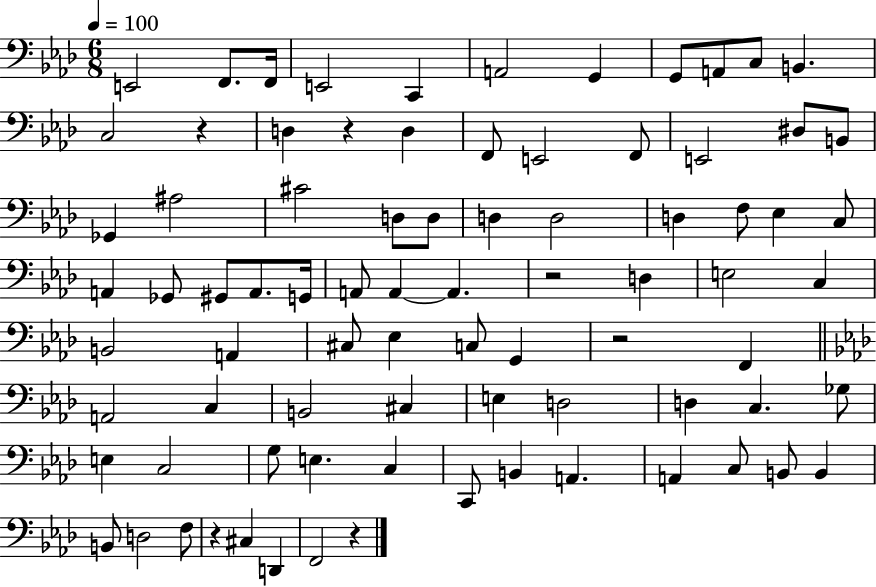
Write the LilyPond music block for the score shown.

{
  \clef bass
  \numericTimeSignature
  \time 6/8
  \key aes \major
  \tempo 4 = 100
  e,2 f,8. f,16 | e,2 c,4 | a,2 g,4 | g,8 a,8 c8 b,4. | \break c2 r4 | d4 r4 d4 | f,8 e,2 f,8 | e,2 dis8 b,8 | \break ges,4 ais2 | cis'2 d8 d8 | d4 d2 | d4 f8 ees4 c8 | \break a,4 ges,8 gis,8 a,8. g,16 | a,8 a,4~ a,4. | r2 d4 | e2 c4 | \break b,2 a,4 | cis8 ees4 c8 g,4 | r2 f,4 | \bar "||" \break \key aes \major a,2 c4 | b,2 cis4 | e4 d2 | d4 c4. ges8 | \break e4 c2 | g8 e4. c4 | c,8 b,4 a,4. | a,4 c8 b,8 b,4 | \break b,8 d2 f8 | r4 cis4 d,4 | f,2 r4 | \bar "|."
}